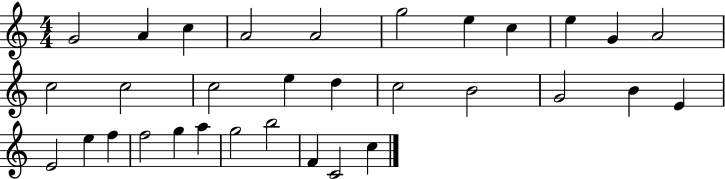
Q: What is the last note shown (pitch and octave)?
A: C5